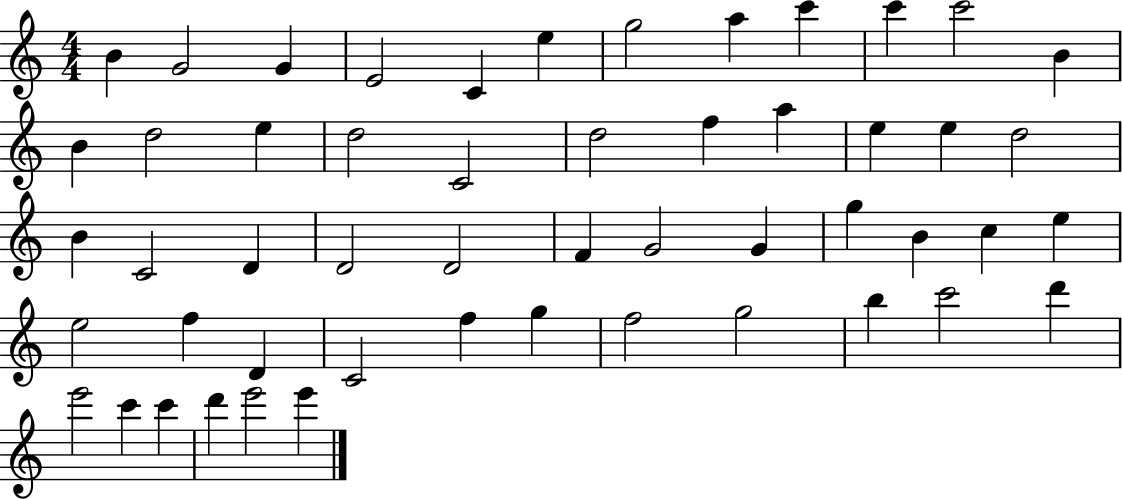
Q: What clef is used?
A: treble